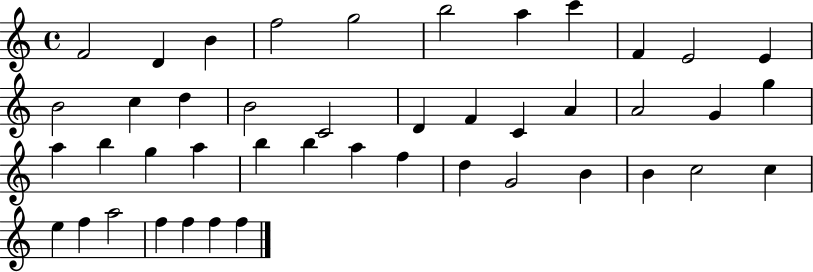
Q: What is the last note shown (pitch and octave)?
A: F5